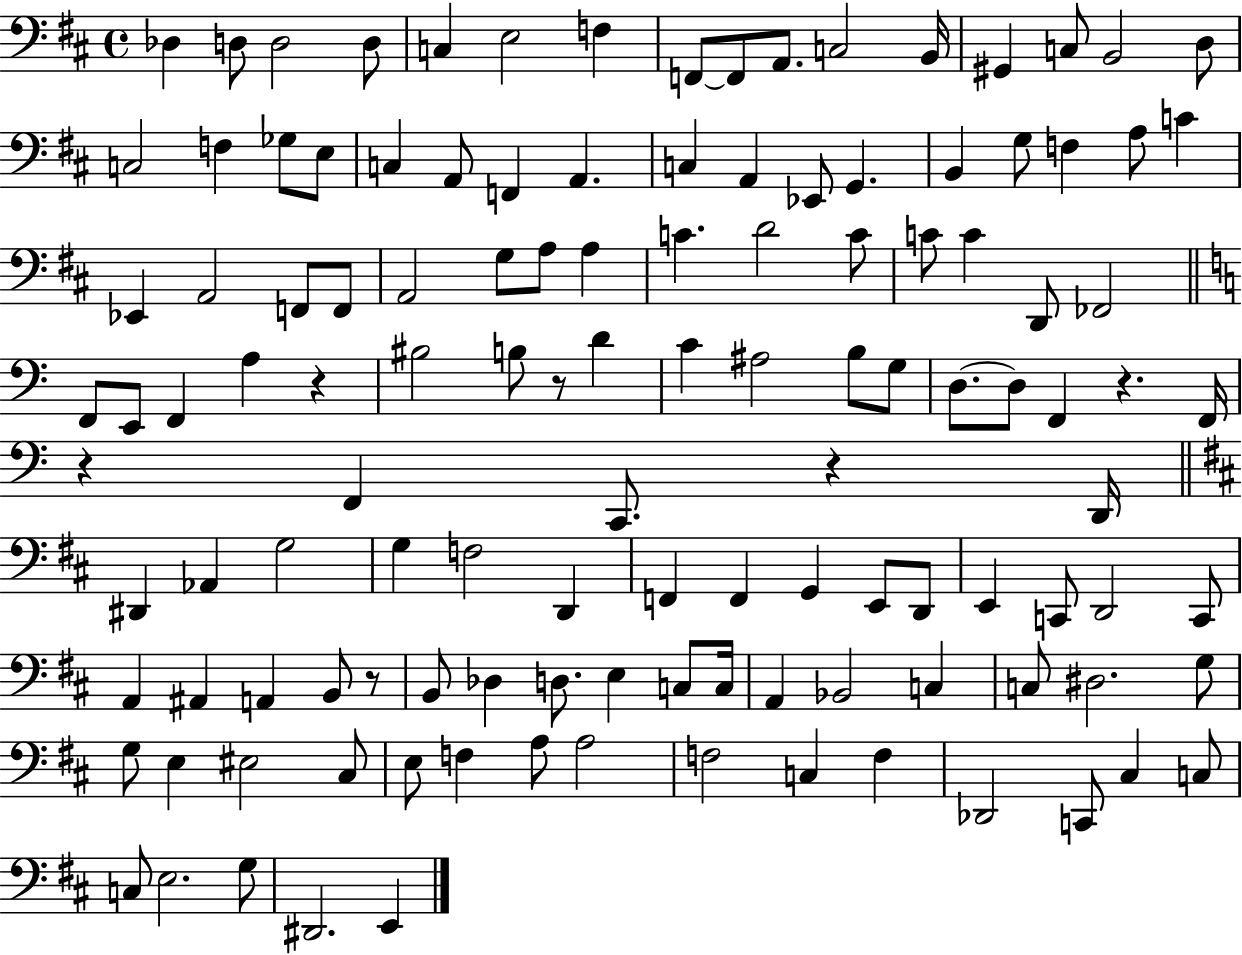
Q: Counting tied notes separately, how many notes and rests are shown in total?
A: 123